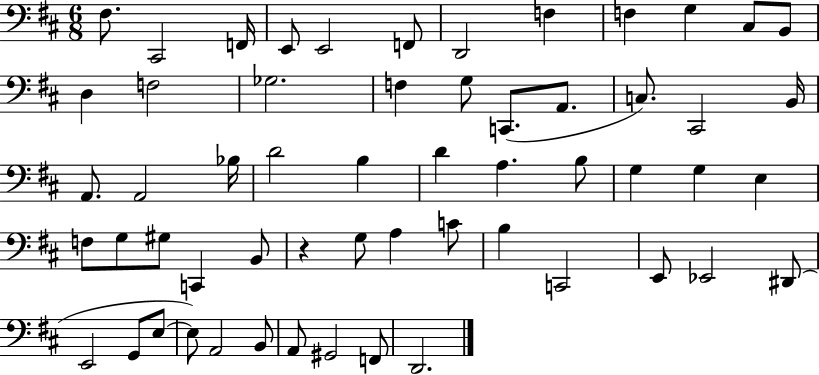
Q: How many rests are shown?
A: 1